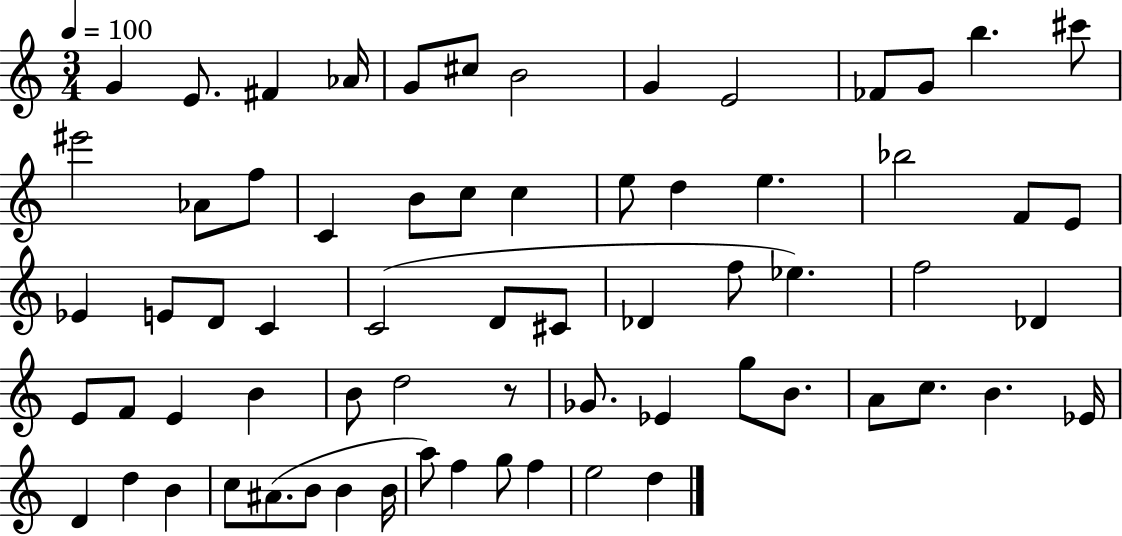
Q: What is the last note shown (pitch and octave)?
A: D5